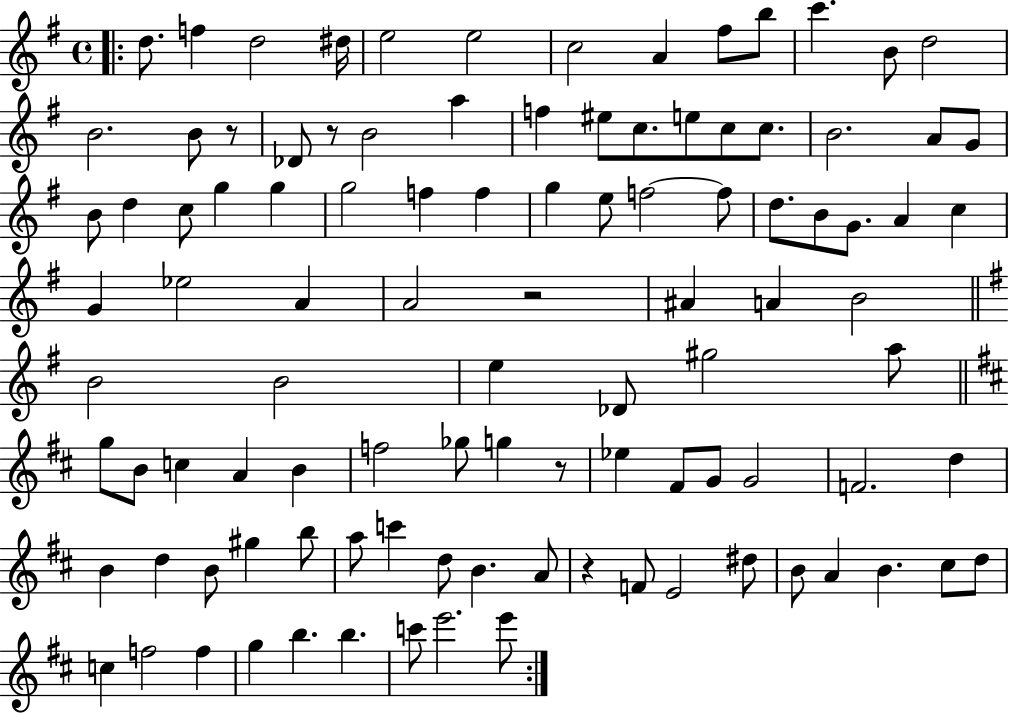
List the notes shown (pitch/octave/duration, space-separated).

D5/e. F5/q D5/h D#5/s E5/h E5/h C5/h A4/q F#5/e B5/e C6/q. B4/e D5/h B4/h. B4/e R/e Db4/e R/e B4/h A5/q F5/q E#5/e C5/e. E5/e C5/e C5/e. B4/h. A4/e G4/e B4/e D5/q C5/e G5/q G5/q G5/h F5/q F5/q G5/q E5/e F5/h F5/e D5/e. B4/e G4/e. A4/q C5/q G4/q Eb5/h A4/q A4/h R/h A#4/q A4/q B4/h B4/h B4/h E5/q Db4/e G#5/h A5/e G5/e B4/e C5/q A4/q B4/q F5/h Gb5/e G5/q R/e Eb5/q F#4/e G4/e G4/h F4/h. D5/q B4/q D5/q B4/e G#5/q B5/e A5/e C6/q D5/e B4/q. A4/e R/q F4/e E4/h D#5/e B4/e A4/q B4/q. C#5/e D5/e C5/q F5/h F5/q G5/q B5/q. B5/q. C6/e E6/h. E6/e